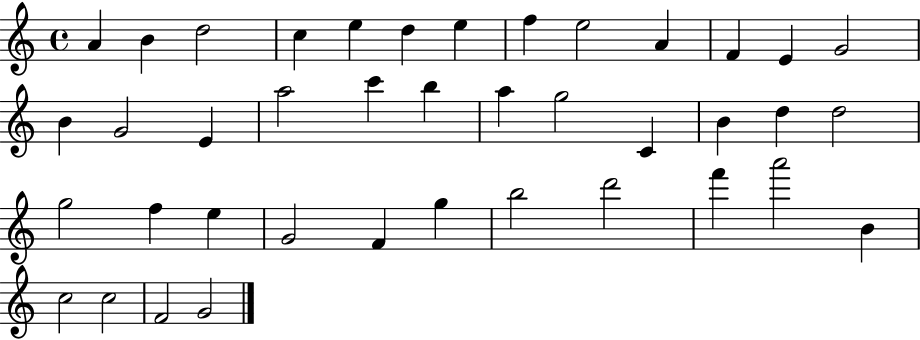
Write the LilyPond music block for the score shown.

{
  \clef treble
  \time 4/4
  \defaultTimeSignature
  \key c \major
  a'4 b'4 d''2 | c''4 e''4 d''4 e''4 | f''4 e''2 a'4 | f'4 e'4 g'2 | \break b'4 g'2 e'4 | a''2 c'''4 b''4 | a''4 g''2 c'4 | b'4 d''4 d''2 | \break g''2 f''4 e''4 | g'2 f'4 g''4 | b''2 d'''2 | f'''4 a'''2 b'4 | \break c''2 c''2 | f'2 g'2 | \bar "|."
}